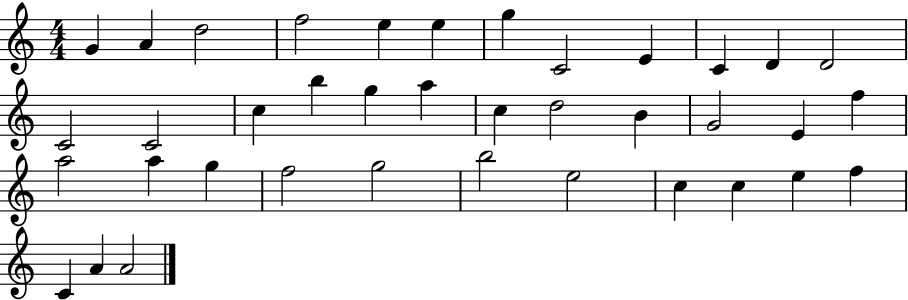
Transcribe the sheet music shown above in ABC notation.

X:1
T:
M:4/4
L:1/8
K:C
G2 A2 d4 | f4 e2 e2 | g2 C4 E2 | C2 D2 D4 |
C4 C4 | c2 b2 g2 a2 | c2 d4 B2 | G4 E2 f2 |
a4 a2 g2 | f4 g4 | b4 e4 | c2 c2 e2 f2 |
C2 A2 A4 |]